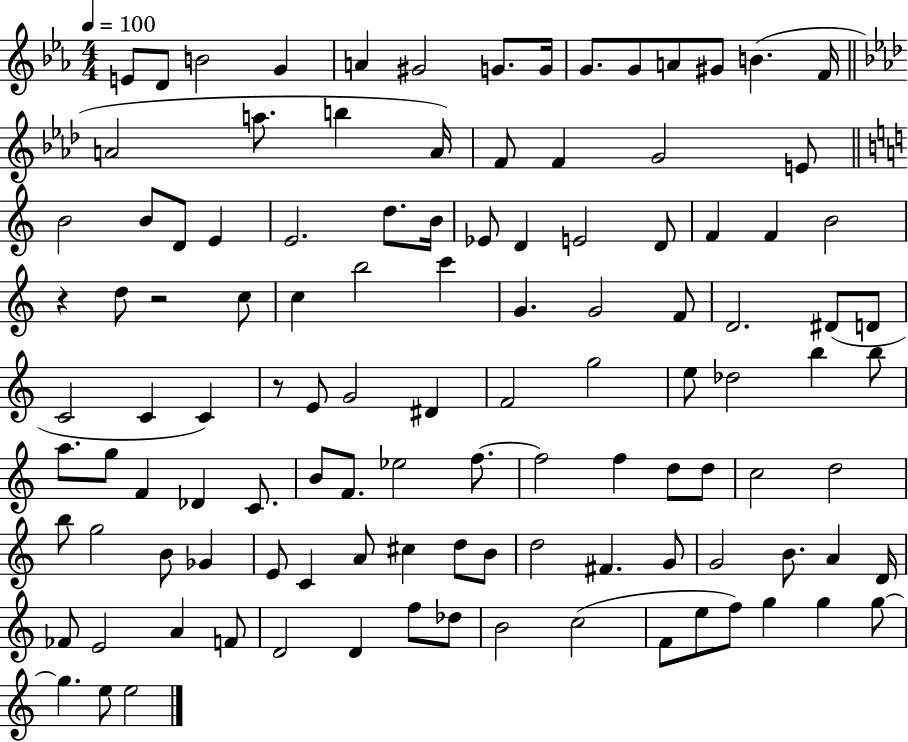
X:1
T:
M:4/4
L:1/8
Q:1/4=100
K:Eb
=E D =B4 G2 | =A2 ^G4 =G3/2 =G/2 | G3/2 G =A ^G (=B3 F/2 ||
K:Ab
=A4 =a3/2 =b2 =A/2) | F F2 G4 =E ||
K:C
B4 B D E2 | E6 d3/2 B/2 | _E D2 =E4 D | F2 F2 B4 |
z2 d z4 c | c2 b4 c'2 | G3 G4 F | D6 (^D =D |
C4 C2 C2) | z E G4 ^D2 | F4 g4 | e _d4 b2 b |
a3/2 g F2 _D2 C3/2 | B F3/2 _e4 f3/2- | f4 f2 d d | c4 d4 |
b g4 B _G2 | E C2 A ^c2 d B | d4 ^F3 G | G4 B3/2 A2 D/2 |
_F E4 A2 =F | D4 D2 f _d | B4 (c4 | F e f) g2 g2 g- |
g3 e e4 |]